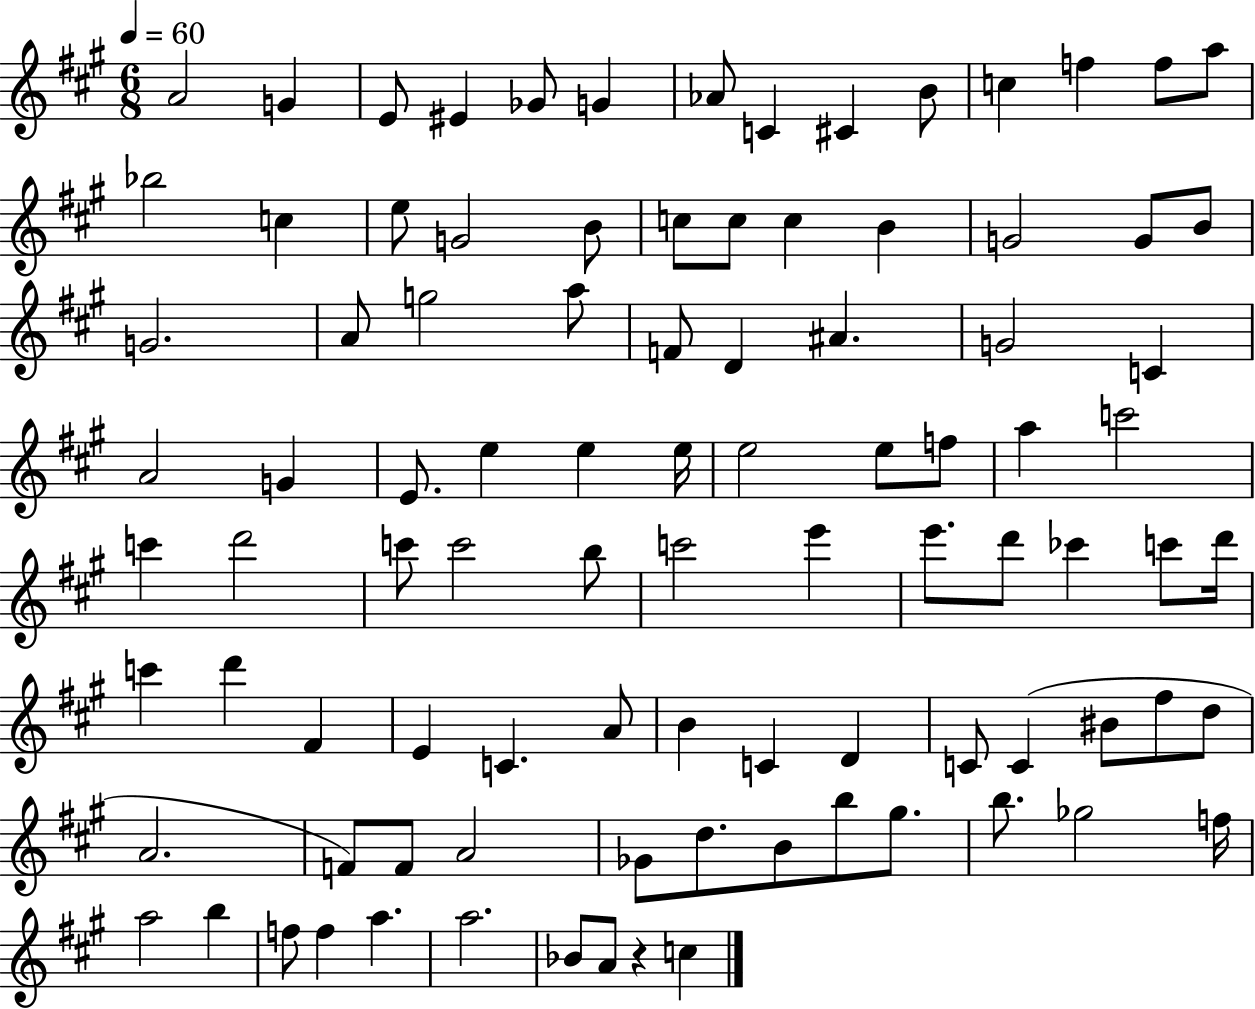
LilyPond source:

{
  \clef treble
  \numericTimeSignature
  \time 6/8
  \key a \major
  \tempo 4 = 60
  a'2 g'4 | e'8 eis'4 ges'8 g'4 | aes'8 c'4 cis'4 b'8 | c''4 f''4 f''8 a''8 | \break bes''2 c''4 | e''8 g'2 b'8 | c''8 c''8 c''4 b'4 | g'2 g'8 b'8 | \break g'2. | a'8 g''2 a''8 | f'8 d'4 ais'4. | g'2 c'4 | \break a'2 g'4 | e'8. e''4 e''4 e''16 | e''2 e''8 f''8 | a''4 c'''2 | \break c'''4 d'''2 | c'''8 c'''2 b''8 | c'''2 e'''4 | e'''8. d'''8 ces'''4 c'''8 d'''16 | \break c'''4 d'''4 fis'4 | e'4 c'4. a'8 | b'4 c'4 d'4 | c'8 c'4( bis'8 fis''8 d''8 | \break a'2. | f'8) f'8 a'2 | ges'8 d''8. b'8 b''8 gis''8. | b''8. ges''2 f''16 | \break a''2 b''4 | f''8 f''4 a''4. | a''2. | bes'8 a'8 r4 c''4 | \break \bar "|."
}